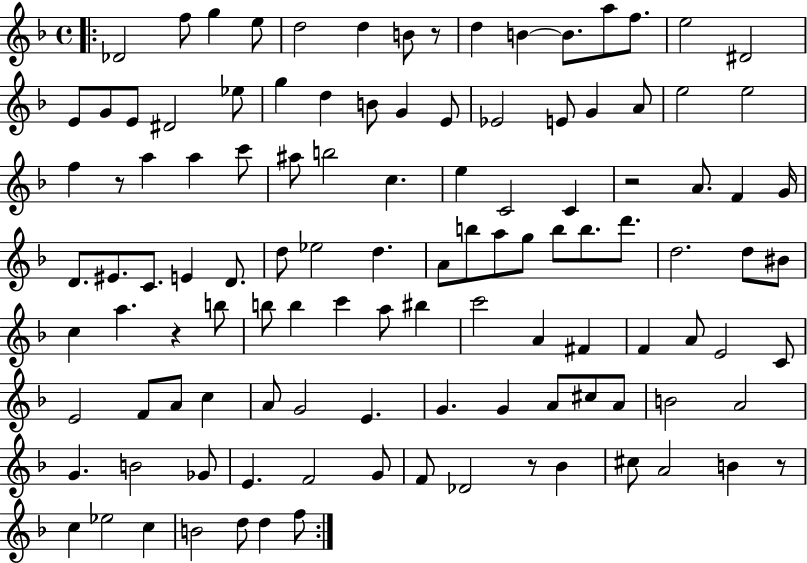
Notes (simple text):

Db4/h F5/e G5/q E5/e D5/h D5/q B4/e R/e D5/q B4/q B4/e. A5/e F5/e. E5/h D#4/h E4/e G4/e E4/e D#4/h Eb5/e G5/q D5/q B4/e G4/q E4/e Eb4/h E4/e G4/q A4/e E5/h E5/h F5/q R/e A5/q A5/q C6/e A#5/e B5/h C5/q. E5/q C4/h C4/q R/h A4/e. F4/q G4/s D4/e. E#4/e. C4/e. E4/q D4/e. D5/e Eb5/h D5/q. A4/e B5/e A5/e G5/e B5/e B5/e. D6/e. D5/h. D5/e B#4/e C5/q A5/q. R/q B5/e B5/e B5/q C6/q A5/e B#5/q C6/h A4/q F#4/q F4/q A4/e E4/h C4/e E4/h F4/e A4/e C5/q A4/e G4/h E4/q. G4/q. G4/q A4/e C#5/e A4/e B4/h A4/h G4/q. B4/h Gb4/e E4/q. F4/h G4/e F4/e Db4/h R/e Bb4/q C#5/e A4/h B4/q R/e C5/q Eb5/h C5/q B4/h D5/e D5/q F5/e